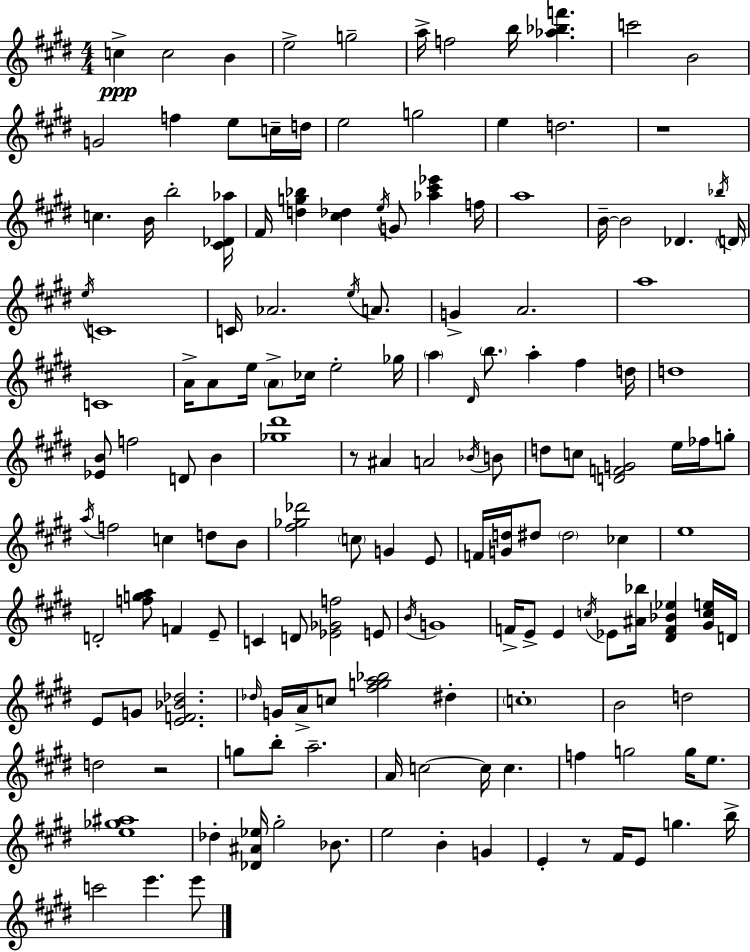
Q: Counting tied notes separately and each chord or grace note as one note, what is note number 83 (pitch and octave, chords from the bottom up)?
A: C5